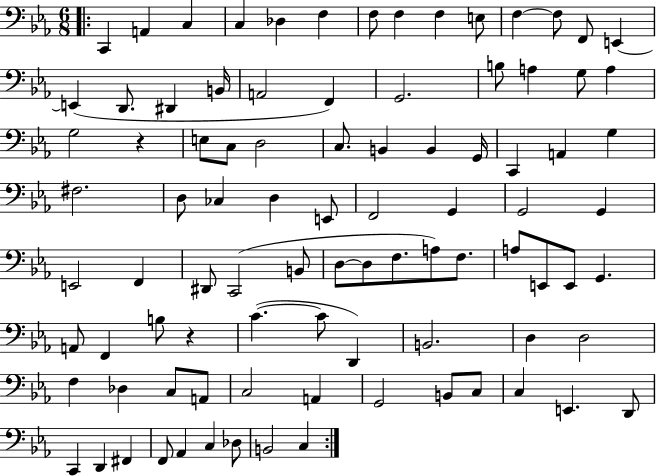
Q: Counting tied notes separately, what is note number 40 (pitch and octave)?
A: D3